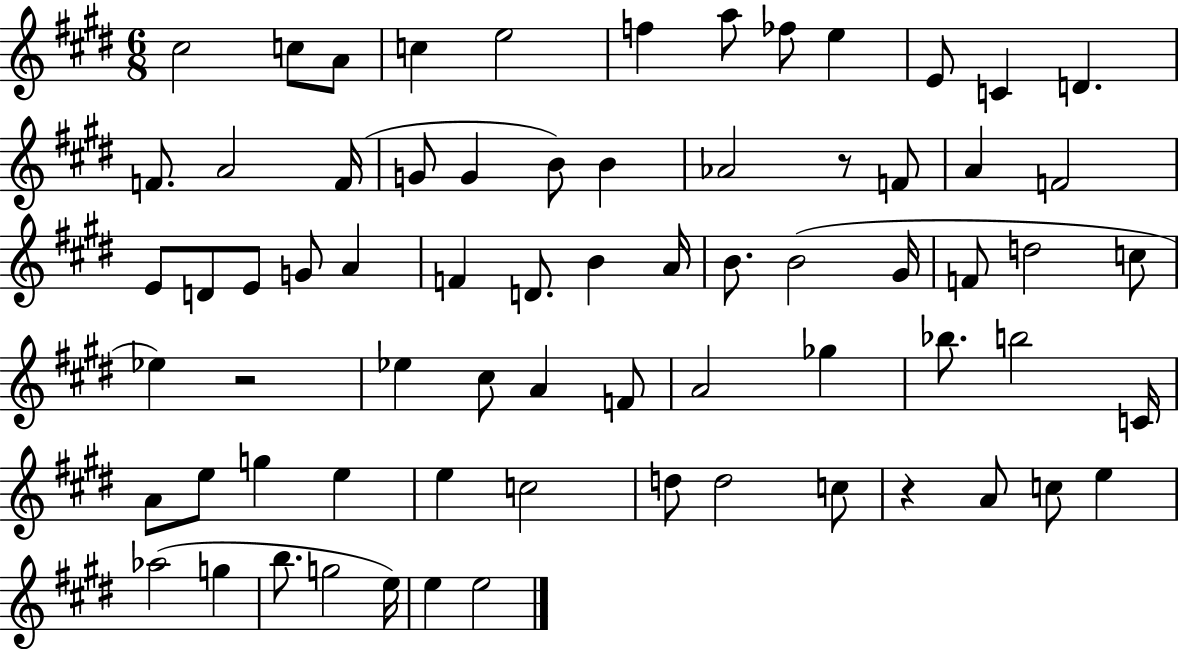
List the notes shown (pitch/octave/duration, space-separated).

C#5/h C5/e A4/e C5/q E5/h F5/q A5/e Fb5/e E5/q E4/e C4/q D4/q. F4/e. A4/h F4/s G4/e G4/q B4/e B4/q Ab4/h R/e F4/e A4/q F4/h E4/e D4/e E4/e G4/e A4/q F4/q D4/e. B4/q A4/s B4/e. B4/h G#4/s F4/e D5/h C5/e Eb5/q R/h Eb5/q C#5/e A4/q F4/e A4/h Gb5/q Bb5/e. B5/h C4/s A4/e E5/e G5/q E5/q E5/q C5/h D5/e D5/h C5/e R/q A4/e C5/e E5/q Ab5/h G5/q B5/e. G5/h E5/s E5/q E5/h